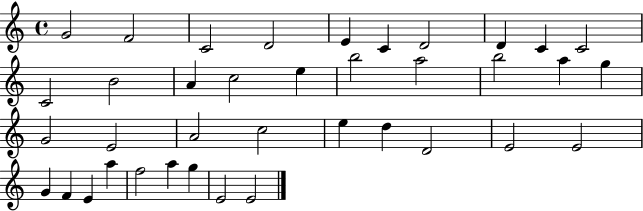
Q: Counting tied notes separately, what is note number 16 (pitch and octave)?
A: B5